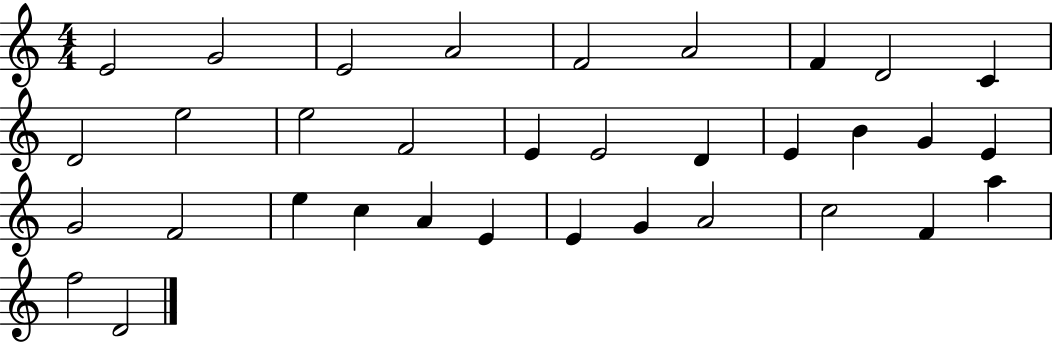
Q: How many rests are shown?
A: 0